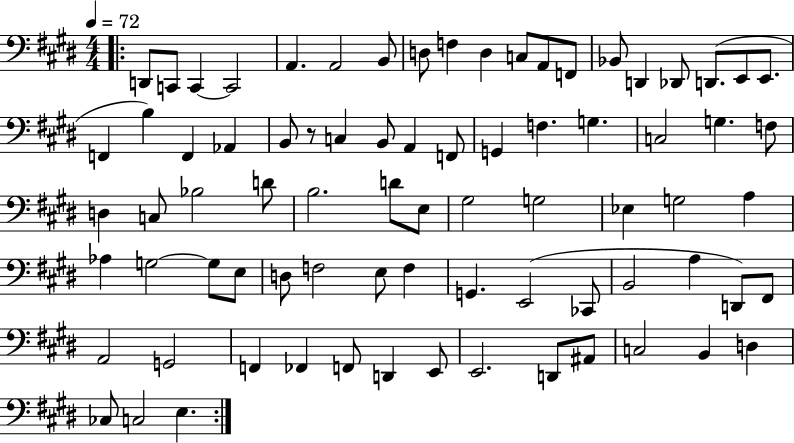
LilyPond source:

{
  \clef bass
  \numericTimeSignature
  \time 4/4
  \key e \major
  \tempo 4 = 72
  \repeat volta 2 { \bar ".|:" d,8 c,8 c,4~ c,2 | a,4. a,2 b,8 | d8 f4 d4 c8 a,8 f,8 | bes,8 d,4 des,8 d,8.( e,8 e,8. | \break f,4 b4) f,4 aes,4 | b,8 r8 c4 b,8 a,4 f,8 | g,4 f4. g4. | c2 g4. f8 | \break d4 c8 bes2 d'8 | b2. d'8 e8 | gis2 g2 | ees4 g2 a4 | \break aes4 g2~ g8 e8 | d8 f2 e8 f4 | g,4. e,2( ces,8 | b,2 a4 d,8) fis,8 | \break a,2 g,2 | f,4 fes,4 f,8 d,4 e,8 | e,2. d,8 ais,8 | c2 b,4 d4 | \break ces8 c2 e4. | }
}